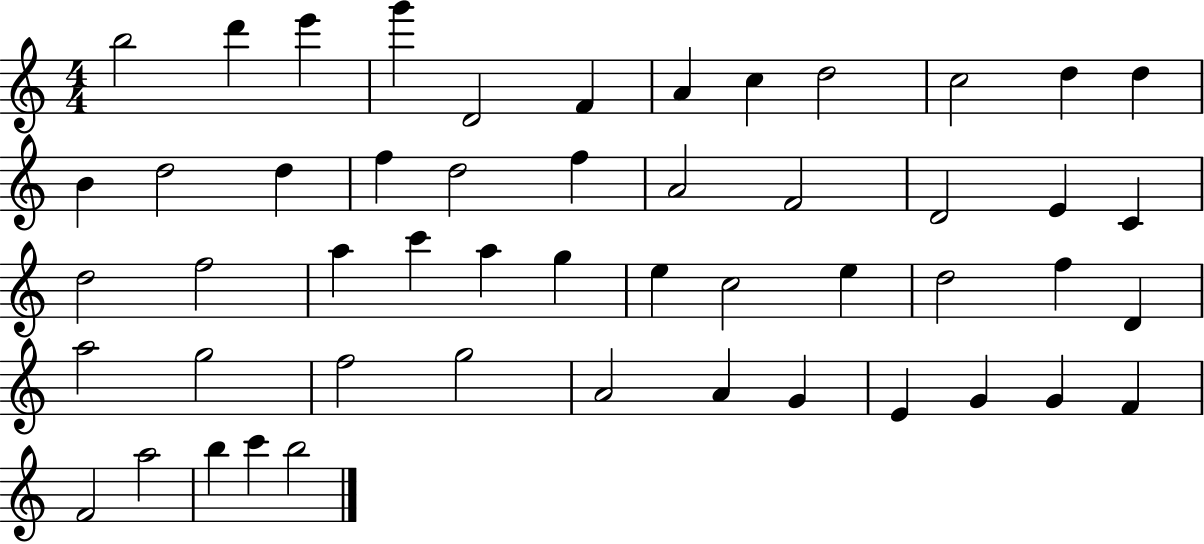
B5/h D6/q E6/q G6/q D4/h F4/q A4/q C5/q D5/h C5/h D5/q D5/q B4/q D5/h D5/q F5/q D5/h F5/q A4/h F4/h D4/h E4/q C4/q D5/h F5/h A5/q C6/q A5/q G5/q E5/q C5/h E5/q D5/h F5/q D4/q A5/h G5/h F5/h G5/h A4/h A4/q G4/q E4/q G4/q G4/q F4/q F4/h A5/h B5/q C6/q B5/h